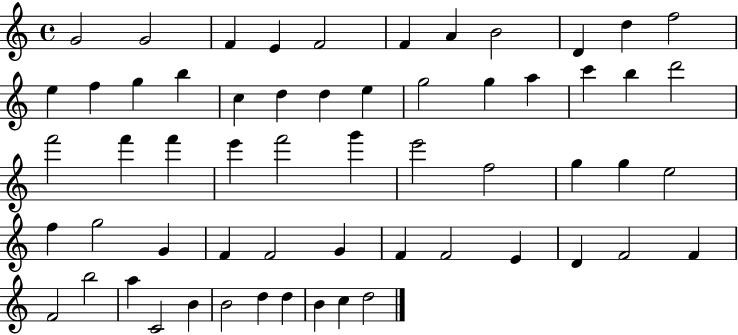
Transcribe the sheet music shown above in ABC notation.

X:1
T:
M:C
L:1/8
K:C
G4 G4 | F2 E2 F4 | F2 A2 B4 | D2 d2 f4 |
e2 f2 g2 b2 | c2 d2 d2 e2 | g4 g2 a2 | c'2 b2 d'4 |
f'4 f'2 f'2 | e'2 f'4 g'2 | e'4 f4 | g2 g2 e4 |
f2 g4 G2 | F2 F4 G2 | F2 F4 E2 | D2 F4 F2 |
F4 b4 | a2 C4 B2 | B4 d2 d2 | B2 c2 d4 |]